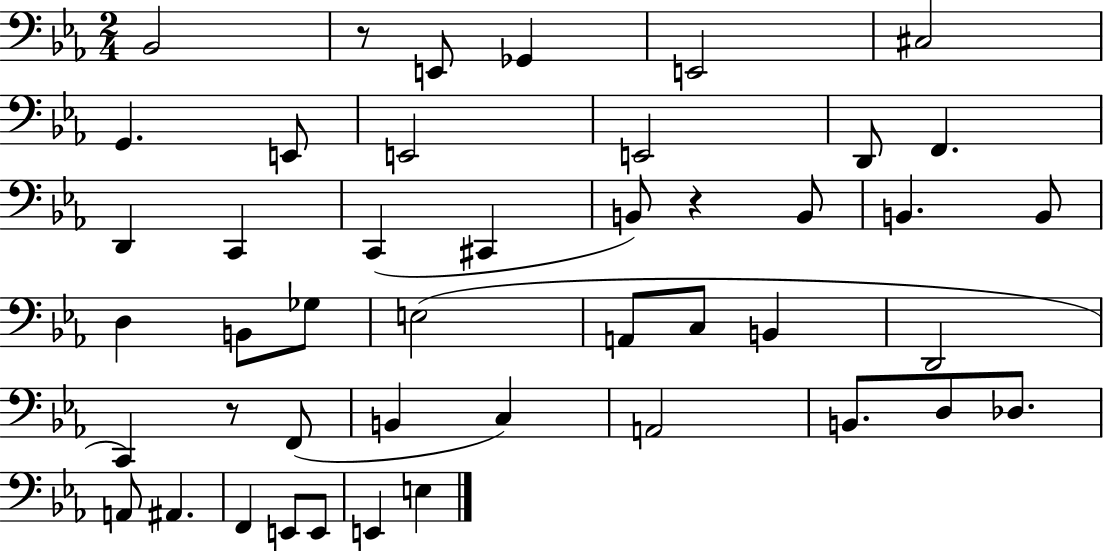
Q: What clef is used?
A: bass